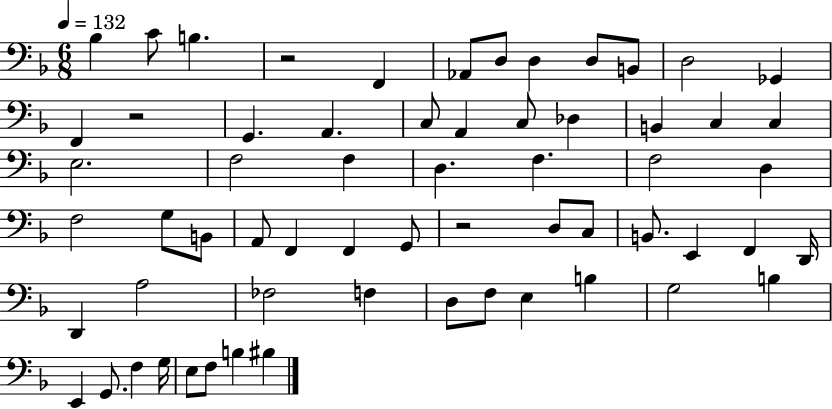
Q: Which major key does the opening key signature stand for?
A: F major